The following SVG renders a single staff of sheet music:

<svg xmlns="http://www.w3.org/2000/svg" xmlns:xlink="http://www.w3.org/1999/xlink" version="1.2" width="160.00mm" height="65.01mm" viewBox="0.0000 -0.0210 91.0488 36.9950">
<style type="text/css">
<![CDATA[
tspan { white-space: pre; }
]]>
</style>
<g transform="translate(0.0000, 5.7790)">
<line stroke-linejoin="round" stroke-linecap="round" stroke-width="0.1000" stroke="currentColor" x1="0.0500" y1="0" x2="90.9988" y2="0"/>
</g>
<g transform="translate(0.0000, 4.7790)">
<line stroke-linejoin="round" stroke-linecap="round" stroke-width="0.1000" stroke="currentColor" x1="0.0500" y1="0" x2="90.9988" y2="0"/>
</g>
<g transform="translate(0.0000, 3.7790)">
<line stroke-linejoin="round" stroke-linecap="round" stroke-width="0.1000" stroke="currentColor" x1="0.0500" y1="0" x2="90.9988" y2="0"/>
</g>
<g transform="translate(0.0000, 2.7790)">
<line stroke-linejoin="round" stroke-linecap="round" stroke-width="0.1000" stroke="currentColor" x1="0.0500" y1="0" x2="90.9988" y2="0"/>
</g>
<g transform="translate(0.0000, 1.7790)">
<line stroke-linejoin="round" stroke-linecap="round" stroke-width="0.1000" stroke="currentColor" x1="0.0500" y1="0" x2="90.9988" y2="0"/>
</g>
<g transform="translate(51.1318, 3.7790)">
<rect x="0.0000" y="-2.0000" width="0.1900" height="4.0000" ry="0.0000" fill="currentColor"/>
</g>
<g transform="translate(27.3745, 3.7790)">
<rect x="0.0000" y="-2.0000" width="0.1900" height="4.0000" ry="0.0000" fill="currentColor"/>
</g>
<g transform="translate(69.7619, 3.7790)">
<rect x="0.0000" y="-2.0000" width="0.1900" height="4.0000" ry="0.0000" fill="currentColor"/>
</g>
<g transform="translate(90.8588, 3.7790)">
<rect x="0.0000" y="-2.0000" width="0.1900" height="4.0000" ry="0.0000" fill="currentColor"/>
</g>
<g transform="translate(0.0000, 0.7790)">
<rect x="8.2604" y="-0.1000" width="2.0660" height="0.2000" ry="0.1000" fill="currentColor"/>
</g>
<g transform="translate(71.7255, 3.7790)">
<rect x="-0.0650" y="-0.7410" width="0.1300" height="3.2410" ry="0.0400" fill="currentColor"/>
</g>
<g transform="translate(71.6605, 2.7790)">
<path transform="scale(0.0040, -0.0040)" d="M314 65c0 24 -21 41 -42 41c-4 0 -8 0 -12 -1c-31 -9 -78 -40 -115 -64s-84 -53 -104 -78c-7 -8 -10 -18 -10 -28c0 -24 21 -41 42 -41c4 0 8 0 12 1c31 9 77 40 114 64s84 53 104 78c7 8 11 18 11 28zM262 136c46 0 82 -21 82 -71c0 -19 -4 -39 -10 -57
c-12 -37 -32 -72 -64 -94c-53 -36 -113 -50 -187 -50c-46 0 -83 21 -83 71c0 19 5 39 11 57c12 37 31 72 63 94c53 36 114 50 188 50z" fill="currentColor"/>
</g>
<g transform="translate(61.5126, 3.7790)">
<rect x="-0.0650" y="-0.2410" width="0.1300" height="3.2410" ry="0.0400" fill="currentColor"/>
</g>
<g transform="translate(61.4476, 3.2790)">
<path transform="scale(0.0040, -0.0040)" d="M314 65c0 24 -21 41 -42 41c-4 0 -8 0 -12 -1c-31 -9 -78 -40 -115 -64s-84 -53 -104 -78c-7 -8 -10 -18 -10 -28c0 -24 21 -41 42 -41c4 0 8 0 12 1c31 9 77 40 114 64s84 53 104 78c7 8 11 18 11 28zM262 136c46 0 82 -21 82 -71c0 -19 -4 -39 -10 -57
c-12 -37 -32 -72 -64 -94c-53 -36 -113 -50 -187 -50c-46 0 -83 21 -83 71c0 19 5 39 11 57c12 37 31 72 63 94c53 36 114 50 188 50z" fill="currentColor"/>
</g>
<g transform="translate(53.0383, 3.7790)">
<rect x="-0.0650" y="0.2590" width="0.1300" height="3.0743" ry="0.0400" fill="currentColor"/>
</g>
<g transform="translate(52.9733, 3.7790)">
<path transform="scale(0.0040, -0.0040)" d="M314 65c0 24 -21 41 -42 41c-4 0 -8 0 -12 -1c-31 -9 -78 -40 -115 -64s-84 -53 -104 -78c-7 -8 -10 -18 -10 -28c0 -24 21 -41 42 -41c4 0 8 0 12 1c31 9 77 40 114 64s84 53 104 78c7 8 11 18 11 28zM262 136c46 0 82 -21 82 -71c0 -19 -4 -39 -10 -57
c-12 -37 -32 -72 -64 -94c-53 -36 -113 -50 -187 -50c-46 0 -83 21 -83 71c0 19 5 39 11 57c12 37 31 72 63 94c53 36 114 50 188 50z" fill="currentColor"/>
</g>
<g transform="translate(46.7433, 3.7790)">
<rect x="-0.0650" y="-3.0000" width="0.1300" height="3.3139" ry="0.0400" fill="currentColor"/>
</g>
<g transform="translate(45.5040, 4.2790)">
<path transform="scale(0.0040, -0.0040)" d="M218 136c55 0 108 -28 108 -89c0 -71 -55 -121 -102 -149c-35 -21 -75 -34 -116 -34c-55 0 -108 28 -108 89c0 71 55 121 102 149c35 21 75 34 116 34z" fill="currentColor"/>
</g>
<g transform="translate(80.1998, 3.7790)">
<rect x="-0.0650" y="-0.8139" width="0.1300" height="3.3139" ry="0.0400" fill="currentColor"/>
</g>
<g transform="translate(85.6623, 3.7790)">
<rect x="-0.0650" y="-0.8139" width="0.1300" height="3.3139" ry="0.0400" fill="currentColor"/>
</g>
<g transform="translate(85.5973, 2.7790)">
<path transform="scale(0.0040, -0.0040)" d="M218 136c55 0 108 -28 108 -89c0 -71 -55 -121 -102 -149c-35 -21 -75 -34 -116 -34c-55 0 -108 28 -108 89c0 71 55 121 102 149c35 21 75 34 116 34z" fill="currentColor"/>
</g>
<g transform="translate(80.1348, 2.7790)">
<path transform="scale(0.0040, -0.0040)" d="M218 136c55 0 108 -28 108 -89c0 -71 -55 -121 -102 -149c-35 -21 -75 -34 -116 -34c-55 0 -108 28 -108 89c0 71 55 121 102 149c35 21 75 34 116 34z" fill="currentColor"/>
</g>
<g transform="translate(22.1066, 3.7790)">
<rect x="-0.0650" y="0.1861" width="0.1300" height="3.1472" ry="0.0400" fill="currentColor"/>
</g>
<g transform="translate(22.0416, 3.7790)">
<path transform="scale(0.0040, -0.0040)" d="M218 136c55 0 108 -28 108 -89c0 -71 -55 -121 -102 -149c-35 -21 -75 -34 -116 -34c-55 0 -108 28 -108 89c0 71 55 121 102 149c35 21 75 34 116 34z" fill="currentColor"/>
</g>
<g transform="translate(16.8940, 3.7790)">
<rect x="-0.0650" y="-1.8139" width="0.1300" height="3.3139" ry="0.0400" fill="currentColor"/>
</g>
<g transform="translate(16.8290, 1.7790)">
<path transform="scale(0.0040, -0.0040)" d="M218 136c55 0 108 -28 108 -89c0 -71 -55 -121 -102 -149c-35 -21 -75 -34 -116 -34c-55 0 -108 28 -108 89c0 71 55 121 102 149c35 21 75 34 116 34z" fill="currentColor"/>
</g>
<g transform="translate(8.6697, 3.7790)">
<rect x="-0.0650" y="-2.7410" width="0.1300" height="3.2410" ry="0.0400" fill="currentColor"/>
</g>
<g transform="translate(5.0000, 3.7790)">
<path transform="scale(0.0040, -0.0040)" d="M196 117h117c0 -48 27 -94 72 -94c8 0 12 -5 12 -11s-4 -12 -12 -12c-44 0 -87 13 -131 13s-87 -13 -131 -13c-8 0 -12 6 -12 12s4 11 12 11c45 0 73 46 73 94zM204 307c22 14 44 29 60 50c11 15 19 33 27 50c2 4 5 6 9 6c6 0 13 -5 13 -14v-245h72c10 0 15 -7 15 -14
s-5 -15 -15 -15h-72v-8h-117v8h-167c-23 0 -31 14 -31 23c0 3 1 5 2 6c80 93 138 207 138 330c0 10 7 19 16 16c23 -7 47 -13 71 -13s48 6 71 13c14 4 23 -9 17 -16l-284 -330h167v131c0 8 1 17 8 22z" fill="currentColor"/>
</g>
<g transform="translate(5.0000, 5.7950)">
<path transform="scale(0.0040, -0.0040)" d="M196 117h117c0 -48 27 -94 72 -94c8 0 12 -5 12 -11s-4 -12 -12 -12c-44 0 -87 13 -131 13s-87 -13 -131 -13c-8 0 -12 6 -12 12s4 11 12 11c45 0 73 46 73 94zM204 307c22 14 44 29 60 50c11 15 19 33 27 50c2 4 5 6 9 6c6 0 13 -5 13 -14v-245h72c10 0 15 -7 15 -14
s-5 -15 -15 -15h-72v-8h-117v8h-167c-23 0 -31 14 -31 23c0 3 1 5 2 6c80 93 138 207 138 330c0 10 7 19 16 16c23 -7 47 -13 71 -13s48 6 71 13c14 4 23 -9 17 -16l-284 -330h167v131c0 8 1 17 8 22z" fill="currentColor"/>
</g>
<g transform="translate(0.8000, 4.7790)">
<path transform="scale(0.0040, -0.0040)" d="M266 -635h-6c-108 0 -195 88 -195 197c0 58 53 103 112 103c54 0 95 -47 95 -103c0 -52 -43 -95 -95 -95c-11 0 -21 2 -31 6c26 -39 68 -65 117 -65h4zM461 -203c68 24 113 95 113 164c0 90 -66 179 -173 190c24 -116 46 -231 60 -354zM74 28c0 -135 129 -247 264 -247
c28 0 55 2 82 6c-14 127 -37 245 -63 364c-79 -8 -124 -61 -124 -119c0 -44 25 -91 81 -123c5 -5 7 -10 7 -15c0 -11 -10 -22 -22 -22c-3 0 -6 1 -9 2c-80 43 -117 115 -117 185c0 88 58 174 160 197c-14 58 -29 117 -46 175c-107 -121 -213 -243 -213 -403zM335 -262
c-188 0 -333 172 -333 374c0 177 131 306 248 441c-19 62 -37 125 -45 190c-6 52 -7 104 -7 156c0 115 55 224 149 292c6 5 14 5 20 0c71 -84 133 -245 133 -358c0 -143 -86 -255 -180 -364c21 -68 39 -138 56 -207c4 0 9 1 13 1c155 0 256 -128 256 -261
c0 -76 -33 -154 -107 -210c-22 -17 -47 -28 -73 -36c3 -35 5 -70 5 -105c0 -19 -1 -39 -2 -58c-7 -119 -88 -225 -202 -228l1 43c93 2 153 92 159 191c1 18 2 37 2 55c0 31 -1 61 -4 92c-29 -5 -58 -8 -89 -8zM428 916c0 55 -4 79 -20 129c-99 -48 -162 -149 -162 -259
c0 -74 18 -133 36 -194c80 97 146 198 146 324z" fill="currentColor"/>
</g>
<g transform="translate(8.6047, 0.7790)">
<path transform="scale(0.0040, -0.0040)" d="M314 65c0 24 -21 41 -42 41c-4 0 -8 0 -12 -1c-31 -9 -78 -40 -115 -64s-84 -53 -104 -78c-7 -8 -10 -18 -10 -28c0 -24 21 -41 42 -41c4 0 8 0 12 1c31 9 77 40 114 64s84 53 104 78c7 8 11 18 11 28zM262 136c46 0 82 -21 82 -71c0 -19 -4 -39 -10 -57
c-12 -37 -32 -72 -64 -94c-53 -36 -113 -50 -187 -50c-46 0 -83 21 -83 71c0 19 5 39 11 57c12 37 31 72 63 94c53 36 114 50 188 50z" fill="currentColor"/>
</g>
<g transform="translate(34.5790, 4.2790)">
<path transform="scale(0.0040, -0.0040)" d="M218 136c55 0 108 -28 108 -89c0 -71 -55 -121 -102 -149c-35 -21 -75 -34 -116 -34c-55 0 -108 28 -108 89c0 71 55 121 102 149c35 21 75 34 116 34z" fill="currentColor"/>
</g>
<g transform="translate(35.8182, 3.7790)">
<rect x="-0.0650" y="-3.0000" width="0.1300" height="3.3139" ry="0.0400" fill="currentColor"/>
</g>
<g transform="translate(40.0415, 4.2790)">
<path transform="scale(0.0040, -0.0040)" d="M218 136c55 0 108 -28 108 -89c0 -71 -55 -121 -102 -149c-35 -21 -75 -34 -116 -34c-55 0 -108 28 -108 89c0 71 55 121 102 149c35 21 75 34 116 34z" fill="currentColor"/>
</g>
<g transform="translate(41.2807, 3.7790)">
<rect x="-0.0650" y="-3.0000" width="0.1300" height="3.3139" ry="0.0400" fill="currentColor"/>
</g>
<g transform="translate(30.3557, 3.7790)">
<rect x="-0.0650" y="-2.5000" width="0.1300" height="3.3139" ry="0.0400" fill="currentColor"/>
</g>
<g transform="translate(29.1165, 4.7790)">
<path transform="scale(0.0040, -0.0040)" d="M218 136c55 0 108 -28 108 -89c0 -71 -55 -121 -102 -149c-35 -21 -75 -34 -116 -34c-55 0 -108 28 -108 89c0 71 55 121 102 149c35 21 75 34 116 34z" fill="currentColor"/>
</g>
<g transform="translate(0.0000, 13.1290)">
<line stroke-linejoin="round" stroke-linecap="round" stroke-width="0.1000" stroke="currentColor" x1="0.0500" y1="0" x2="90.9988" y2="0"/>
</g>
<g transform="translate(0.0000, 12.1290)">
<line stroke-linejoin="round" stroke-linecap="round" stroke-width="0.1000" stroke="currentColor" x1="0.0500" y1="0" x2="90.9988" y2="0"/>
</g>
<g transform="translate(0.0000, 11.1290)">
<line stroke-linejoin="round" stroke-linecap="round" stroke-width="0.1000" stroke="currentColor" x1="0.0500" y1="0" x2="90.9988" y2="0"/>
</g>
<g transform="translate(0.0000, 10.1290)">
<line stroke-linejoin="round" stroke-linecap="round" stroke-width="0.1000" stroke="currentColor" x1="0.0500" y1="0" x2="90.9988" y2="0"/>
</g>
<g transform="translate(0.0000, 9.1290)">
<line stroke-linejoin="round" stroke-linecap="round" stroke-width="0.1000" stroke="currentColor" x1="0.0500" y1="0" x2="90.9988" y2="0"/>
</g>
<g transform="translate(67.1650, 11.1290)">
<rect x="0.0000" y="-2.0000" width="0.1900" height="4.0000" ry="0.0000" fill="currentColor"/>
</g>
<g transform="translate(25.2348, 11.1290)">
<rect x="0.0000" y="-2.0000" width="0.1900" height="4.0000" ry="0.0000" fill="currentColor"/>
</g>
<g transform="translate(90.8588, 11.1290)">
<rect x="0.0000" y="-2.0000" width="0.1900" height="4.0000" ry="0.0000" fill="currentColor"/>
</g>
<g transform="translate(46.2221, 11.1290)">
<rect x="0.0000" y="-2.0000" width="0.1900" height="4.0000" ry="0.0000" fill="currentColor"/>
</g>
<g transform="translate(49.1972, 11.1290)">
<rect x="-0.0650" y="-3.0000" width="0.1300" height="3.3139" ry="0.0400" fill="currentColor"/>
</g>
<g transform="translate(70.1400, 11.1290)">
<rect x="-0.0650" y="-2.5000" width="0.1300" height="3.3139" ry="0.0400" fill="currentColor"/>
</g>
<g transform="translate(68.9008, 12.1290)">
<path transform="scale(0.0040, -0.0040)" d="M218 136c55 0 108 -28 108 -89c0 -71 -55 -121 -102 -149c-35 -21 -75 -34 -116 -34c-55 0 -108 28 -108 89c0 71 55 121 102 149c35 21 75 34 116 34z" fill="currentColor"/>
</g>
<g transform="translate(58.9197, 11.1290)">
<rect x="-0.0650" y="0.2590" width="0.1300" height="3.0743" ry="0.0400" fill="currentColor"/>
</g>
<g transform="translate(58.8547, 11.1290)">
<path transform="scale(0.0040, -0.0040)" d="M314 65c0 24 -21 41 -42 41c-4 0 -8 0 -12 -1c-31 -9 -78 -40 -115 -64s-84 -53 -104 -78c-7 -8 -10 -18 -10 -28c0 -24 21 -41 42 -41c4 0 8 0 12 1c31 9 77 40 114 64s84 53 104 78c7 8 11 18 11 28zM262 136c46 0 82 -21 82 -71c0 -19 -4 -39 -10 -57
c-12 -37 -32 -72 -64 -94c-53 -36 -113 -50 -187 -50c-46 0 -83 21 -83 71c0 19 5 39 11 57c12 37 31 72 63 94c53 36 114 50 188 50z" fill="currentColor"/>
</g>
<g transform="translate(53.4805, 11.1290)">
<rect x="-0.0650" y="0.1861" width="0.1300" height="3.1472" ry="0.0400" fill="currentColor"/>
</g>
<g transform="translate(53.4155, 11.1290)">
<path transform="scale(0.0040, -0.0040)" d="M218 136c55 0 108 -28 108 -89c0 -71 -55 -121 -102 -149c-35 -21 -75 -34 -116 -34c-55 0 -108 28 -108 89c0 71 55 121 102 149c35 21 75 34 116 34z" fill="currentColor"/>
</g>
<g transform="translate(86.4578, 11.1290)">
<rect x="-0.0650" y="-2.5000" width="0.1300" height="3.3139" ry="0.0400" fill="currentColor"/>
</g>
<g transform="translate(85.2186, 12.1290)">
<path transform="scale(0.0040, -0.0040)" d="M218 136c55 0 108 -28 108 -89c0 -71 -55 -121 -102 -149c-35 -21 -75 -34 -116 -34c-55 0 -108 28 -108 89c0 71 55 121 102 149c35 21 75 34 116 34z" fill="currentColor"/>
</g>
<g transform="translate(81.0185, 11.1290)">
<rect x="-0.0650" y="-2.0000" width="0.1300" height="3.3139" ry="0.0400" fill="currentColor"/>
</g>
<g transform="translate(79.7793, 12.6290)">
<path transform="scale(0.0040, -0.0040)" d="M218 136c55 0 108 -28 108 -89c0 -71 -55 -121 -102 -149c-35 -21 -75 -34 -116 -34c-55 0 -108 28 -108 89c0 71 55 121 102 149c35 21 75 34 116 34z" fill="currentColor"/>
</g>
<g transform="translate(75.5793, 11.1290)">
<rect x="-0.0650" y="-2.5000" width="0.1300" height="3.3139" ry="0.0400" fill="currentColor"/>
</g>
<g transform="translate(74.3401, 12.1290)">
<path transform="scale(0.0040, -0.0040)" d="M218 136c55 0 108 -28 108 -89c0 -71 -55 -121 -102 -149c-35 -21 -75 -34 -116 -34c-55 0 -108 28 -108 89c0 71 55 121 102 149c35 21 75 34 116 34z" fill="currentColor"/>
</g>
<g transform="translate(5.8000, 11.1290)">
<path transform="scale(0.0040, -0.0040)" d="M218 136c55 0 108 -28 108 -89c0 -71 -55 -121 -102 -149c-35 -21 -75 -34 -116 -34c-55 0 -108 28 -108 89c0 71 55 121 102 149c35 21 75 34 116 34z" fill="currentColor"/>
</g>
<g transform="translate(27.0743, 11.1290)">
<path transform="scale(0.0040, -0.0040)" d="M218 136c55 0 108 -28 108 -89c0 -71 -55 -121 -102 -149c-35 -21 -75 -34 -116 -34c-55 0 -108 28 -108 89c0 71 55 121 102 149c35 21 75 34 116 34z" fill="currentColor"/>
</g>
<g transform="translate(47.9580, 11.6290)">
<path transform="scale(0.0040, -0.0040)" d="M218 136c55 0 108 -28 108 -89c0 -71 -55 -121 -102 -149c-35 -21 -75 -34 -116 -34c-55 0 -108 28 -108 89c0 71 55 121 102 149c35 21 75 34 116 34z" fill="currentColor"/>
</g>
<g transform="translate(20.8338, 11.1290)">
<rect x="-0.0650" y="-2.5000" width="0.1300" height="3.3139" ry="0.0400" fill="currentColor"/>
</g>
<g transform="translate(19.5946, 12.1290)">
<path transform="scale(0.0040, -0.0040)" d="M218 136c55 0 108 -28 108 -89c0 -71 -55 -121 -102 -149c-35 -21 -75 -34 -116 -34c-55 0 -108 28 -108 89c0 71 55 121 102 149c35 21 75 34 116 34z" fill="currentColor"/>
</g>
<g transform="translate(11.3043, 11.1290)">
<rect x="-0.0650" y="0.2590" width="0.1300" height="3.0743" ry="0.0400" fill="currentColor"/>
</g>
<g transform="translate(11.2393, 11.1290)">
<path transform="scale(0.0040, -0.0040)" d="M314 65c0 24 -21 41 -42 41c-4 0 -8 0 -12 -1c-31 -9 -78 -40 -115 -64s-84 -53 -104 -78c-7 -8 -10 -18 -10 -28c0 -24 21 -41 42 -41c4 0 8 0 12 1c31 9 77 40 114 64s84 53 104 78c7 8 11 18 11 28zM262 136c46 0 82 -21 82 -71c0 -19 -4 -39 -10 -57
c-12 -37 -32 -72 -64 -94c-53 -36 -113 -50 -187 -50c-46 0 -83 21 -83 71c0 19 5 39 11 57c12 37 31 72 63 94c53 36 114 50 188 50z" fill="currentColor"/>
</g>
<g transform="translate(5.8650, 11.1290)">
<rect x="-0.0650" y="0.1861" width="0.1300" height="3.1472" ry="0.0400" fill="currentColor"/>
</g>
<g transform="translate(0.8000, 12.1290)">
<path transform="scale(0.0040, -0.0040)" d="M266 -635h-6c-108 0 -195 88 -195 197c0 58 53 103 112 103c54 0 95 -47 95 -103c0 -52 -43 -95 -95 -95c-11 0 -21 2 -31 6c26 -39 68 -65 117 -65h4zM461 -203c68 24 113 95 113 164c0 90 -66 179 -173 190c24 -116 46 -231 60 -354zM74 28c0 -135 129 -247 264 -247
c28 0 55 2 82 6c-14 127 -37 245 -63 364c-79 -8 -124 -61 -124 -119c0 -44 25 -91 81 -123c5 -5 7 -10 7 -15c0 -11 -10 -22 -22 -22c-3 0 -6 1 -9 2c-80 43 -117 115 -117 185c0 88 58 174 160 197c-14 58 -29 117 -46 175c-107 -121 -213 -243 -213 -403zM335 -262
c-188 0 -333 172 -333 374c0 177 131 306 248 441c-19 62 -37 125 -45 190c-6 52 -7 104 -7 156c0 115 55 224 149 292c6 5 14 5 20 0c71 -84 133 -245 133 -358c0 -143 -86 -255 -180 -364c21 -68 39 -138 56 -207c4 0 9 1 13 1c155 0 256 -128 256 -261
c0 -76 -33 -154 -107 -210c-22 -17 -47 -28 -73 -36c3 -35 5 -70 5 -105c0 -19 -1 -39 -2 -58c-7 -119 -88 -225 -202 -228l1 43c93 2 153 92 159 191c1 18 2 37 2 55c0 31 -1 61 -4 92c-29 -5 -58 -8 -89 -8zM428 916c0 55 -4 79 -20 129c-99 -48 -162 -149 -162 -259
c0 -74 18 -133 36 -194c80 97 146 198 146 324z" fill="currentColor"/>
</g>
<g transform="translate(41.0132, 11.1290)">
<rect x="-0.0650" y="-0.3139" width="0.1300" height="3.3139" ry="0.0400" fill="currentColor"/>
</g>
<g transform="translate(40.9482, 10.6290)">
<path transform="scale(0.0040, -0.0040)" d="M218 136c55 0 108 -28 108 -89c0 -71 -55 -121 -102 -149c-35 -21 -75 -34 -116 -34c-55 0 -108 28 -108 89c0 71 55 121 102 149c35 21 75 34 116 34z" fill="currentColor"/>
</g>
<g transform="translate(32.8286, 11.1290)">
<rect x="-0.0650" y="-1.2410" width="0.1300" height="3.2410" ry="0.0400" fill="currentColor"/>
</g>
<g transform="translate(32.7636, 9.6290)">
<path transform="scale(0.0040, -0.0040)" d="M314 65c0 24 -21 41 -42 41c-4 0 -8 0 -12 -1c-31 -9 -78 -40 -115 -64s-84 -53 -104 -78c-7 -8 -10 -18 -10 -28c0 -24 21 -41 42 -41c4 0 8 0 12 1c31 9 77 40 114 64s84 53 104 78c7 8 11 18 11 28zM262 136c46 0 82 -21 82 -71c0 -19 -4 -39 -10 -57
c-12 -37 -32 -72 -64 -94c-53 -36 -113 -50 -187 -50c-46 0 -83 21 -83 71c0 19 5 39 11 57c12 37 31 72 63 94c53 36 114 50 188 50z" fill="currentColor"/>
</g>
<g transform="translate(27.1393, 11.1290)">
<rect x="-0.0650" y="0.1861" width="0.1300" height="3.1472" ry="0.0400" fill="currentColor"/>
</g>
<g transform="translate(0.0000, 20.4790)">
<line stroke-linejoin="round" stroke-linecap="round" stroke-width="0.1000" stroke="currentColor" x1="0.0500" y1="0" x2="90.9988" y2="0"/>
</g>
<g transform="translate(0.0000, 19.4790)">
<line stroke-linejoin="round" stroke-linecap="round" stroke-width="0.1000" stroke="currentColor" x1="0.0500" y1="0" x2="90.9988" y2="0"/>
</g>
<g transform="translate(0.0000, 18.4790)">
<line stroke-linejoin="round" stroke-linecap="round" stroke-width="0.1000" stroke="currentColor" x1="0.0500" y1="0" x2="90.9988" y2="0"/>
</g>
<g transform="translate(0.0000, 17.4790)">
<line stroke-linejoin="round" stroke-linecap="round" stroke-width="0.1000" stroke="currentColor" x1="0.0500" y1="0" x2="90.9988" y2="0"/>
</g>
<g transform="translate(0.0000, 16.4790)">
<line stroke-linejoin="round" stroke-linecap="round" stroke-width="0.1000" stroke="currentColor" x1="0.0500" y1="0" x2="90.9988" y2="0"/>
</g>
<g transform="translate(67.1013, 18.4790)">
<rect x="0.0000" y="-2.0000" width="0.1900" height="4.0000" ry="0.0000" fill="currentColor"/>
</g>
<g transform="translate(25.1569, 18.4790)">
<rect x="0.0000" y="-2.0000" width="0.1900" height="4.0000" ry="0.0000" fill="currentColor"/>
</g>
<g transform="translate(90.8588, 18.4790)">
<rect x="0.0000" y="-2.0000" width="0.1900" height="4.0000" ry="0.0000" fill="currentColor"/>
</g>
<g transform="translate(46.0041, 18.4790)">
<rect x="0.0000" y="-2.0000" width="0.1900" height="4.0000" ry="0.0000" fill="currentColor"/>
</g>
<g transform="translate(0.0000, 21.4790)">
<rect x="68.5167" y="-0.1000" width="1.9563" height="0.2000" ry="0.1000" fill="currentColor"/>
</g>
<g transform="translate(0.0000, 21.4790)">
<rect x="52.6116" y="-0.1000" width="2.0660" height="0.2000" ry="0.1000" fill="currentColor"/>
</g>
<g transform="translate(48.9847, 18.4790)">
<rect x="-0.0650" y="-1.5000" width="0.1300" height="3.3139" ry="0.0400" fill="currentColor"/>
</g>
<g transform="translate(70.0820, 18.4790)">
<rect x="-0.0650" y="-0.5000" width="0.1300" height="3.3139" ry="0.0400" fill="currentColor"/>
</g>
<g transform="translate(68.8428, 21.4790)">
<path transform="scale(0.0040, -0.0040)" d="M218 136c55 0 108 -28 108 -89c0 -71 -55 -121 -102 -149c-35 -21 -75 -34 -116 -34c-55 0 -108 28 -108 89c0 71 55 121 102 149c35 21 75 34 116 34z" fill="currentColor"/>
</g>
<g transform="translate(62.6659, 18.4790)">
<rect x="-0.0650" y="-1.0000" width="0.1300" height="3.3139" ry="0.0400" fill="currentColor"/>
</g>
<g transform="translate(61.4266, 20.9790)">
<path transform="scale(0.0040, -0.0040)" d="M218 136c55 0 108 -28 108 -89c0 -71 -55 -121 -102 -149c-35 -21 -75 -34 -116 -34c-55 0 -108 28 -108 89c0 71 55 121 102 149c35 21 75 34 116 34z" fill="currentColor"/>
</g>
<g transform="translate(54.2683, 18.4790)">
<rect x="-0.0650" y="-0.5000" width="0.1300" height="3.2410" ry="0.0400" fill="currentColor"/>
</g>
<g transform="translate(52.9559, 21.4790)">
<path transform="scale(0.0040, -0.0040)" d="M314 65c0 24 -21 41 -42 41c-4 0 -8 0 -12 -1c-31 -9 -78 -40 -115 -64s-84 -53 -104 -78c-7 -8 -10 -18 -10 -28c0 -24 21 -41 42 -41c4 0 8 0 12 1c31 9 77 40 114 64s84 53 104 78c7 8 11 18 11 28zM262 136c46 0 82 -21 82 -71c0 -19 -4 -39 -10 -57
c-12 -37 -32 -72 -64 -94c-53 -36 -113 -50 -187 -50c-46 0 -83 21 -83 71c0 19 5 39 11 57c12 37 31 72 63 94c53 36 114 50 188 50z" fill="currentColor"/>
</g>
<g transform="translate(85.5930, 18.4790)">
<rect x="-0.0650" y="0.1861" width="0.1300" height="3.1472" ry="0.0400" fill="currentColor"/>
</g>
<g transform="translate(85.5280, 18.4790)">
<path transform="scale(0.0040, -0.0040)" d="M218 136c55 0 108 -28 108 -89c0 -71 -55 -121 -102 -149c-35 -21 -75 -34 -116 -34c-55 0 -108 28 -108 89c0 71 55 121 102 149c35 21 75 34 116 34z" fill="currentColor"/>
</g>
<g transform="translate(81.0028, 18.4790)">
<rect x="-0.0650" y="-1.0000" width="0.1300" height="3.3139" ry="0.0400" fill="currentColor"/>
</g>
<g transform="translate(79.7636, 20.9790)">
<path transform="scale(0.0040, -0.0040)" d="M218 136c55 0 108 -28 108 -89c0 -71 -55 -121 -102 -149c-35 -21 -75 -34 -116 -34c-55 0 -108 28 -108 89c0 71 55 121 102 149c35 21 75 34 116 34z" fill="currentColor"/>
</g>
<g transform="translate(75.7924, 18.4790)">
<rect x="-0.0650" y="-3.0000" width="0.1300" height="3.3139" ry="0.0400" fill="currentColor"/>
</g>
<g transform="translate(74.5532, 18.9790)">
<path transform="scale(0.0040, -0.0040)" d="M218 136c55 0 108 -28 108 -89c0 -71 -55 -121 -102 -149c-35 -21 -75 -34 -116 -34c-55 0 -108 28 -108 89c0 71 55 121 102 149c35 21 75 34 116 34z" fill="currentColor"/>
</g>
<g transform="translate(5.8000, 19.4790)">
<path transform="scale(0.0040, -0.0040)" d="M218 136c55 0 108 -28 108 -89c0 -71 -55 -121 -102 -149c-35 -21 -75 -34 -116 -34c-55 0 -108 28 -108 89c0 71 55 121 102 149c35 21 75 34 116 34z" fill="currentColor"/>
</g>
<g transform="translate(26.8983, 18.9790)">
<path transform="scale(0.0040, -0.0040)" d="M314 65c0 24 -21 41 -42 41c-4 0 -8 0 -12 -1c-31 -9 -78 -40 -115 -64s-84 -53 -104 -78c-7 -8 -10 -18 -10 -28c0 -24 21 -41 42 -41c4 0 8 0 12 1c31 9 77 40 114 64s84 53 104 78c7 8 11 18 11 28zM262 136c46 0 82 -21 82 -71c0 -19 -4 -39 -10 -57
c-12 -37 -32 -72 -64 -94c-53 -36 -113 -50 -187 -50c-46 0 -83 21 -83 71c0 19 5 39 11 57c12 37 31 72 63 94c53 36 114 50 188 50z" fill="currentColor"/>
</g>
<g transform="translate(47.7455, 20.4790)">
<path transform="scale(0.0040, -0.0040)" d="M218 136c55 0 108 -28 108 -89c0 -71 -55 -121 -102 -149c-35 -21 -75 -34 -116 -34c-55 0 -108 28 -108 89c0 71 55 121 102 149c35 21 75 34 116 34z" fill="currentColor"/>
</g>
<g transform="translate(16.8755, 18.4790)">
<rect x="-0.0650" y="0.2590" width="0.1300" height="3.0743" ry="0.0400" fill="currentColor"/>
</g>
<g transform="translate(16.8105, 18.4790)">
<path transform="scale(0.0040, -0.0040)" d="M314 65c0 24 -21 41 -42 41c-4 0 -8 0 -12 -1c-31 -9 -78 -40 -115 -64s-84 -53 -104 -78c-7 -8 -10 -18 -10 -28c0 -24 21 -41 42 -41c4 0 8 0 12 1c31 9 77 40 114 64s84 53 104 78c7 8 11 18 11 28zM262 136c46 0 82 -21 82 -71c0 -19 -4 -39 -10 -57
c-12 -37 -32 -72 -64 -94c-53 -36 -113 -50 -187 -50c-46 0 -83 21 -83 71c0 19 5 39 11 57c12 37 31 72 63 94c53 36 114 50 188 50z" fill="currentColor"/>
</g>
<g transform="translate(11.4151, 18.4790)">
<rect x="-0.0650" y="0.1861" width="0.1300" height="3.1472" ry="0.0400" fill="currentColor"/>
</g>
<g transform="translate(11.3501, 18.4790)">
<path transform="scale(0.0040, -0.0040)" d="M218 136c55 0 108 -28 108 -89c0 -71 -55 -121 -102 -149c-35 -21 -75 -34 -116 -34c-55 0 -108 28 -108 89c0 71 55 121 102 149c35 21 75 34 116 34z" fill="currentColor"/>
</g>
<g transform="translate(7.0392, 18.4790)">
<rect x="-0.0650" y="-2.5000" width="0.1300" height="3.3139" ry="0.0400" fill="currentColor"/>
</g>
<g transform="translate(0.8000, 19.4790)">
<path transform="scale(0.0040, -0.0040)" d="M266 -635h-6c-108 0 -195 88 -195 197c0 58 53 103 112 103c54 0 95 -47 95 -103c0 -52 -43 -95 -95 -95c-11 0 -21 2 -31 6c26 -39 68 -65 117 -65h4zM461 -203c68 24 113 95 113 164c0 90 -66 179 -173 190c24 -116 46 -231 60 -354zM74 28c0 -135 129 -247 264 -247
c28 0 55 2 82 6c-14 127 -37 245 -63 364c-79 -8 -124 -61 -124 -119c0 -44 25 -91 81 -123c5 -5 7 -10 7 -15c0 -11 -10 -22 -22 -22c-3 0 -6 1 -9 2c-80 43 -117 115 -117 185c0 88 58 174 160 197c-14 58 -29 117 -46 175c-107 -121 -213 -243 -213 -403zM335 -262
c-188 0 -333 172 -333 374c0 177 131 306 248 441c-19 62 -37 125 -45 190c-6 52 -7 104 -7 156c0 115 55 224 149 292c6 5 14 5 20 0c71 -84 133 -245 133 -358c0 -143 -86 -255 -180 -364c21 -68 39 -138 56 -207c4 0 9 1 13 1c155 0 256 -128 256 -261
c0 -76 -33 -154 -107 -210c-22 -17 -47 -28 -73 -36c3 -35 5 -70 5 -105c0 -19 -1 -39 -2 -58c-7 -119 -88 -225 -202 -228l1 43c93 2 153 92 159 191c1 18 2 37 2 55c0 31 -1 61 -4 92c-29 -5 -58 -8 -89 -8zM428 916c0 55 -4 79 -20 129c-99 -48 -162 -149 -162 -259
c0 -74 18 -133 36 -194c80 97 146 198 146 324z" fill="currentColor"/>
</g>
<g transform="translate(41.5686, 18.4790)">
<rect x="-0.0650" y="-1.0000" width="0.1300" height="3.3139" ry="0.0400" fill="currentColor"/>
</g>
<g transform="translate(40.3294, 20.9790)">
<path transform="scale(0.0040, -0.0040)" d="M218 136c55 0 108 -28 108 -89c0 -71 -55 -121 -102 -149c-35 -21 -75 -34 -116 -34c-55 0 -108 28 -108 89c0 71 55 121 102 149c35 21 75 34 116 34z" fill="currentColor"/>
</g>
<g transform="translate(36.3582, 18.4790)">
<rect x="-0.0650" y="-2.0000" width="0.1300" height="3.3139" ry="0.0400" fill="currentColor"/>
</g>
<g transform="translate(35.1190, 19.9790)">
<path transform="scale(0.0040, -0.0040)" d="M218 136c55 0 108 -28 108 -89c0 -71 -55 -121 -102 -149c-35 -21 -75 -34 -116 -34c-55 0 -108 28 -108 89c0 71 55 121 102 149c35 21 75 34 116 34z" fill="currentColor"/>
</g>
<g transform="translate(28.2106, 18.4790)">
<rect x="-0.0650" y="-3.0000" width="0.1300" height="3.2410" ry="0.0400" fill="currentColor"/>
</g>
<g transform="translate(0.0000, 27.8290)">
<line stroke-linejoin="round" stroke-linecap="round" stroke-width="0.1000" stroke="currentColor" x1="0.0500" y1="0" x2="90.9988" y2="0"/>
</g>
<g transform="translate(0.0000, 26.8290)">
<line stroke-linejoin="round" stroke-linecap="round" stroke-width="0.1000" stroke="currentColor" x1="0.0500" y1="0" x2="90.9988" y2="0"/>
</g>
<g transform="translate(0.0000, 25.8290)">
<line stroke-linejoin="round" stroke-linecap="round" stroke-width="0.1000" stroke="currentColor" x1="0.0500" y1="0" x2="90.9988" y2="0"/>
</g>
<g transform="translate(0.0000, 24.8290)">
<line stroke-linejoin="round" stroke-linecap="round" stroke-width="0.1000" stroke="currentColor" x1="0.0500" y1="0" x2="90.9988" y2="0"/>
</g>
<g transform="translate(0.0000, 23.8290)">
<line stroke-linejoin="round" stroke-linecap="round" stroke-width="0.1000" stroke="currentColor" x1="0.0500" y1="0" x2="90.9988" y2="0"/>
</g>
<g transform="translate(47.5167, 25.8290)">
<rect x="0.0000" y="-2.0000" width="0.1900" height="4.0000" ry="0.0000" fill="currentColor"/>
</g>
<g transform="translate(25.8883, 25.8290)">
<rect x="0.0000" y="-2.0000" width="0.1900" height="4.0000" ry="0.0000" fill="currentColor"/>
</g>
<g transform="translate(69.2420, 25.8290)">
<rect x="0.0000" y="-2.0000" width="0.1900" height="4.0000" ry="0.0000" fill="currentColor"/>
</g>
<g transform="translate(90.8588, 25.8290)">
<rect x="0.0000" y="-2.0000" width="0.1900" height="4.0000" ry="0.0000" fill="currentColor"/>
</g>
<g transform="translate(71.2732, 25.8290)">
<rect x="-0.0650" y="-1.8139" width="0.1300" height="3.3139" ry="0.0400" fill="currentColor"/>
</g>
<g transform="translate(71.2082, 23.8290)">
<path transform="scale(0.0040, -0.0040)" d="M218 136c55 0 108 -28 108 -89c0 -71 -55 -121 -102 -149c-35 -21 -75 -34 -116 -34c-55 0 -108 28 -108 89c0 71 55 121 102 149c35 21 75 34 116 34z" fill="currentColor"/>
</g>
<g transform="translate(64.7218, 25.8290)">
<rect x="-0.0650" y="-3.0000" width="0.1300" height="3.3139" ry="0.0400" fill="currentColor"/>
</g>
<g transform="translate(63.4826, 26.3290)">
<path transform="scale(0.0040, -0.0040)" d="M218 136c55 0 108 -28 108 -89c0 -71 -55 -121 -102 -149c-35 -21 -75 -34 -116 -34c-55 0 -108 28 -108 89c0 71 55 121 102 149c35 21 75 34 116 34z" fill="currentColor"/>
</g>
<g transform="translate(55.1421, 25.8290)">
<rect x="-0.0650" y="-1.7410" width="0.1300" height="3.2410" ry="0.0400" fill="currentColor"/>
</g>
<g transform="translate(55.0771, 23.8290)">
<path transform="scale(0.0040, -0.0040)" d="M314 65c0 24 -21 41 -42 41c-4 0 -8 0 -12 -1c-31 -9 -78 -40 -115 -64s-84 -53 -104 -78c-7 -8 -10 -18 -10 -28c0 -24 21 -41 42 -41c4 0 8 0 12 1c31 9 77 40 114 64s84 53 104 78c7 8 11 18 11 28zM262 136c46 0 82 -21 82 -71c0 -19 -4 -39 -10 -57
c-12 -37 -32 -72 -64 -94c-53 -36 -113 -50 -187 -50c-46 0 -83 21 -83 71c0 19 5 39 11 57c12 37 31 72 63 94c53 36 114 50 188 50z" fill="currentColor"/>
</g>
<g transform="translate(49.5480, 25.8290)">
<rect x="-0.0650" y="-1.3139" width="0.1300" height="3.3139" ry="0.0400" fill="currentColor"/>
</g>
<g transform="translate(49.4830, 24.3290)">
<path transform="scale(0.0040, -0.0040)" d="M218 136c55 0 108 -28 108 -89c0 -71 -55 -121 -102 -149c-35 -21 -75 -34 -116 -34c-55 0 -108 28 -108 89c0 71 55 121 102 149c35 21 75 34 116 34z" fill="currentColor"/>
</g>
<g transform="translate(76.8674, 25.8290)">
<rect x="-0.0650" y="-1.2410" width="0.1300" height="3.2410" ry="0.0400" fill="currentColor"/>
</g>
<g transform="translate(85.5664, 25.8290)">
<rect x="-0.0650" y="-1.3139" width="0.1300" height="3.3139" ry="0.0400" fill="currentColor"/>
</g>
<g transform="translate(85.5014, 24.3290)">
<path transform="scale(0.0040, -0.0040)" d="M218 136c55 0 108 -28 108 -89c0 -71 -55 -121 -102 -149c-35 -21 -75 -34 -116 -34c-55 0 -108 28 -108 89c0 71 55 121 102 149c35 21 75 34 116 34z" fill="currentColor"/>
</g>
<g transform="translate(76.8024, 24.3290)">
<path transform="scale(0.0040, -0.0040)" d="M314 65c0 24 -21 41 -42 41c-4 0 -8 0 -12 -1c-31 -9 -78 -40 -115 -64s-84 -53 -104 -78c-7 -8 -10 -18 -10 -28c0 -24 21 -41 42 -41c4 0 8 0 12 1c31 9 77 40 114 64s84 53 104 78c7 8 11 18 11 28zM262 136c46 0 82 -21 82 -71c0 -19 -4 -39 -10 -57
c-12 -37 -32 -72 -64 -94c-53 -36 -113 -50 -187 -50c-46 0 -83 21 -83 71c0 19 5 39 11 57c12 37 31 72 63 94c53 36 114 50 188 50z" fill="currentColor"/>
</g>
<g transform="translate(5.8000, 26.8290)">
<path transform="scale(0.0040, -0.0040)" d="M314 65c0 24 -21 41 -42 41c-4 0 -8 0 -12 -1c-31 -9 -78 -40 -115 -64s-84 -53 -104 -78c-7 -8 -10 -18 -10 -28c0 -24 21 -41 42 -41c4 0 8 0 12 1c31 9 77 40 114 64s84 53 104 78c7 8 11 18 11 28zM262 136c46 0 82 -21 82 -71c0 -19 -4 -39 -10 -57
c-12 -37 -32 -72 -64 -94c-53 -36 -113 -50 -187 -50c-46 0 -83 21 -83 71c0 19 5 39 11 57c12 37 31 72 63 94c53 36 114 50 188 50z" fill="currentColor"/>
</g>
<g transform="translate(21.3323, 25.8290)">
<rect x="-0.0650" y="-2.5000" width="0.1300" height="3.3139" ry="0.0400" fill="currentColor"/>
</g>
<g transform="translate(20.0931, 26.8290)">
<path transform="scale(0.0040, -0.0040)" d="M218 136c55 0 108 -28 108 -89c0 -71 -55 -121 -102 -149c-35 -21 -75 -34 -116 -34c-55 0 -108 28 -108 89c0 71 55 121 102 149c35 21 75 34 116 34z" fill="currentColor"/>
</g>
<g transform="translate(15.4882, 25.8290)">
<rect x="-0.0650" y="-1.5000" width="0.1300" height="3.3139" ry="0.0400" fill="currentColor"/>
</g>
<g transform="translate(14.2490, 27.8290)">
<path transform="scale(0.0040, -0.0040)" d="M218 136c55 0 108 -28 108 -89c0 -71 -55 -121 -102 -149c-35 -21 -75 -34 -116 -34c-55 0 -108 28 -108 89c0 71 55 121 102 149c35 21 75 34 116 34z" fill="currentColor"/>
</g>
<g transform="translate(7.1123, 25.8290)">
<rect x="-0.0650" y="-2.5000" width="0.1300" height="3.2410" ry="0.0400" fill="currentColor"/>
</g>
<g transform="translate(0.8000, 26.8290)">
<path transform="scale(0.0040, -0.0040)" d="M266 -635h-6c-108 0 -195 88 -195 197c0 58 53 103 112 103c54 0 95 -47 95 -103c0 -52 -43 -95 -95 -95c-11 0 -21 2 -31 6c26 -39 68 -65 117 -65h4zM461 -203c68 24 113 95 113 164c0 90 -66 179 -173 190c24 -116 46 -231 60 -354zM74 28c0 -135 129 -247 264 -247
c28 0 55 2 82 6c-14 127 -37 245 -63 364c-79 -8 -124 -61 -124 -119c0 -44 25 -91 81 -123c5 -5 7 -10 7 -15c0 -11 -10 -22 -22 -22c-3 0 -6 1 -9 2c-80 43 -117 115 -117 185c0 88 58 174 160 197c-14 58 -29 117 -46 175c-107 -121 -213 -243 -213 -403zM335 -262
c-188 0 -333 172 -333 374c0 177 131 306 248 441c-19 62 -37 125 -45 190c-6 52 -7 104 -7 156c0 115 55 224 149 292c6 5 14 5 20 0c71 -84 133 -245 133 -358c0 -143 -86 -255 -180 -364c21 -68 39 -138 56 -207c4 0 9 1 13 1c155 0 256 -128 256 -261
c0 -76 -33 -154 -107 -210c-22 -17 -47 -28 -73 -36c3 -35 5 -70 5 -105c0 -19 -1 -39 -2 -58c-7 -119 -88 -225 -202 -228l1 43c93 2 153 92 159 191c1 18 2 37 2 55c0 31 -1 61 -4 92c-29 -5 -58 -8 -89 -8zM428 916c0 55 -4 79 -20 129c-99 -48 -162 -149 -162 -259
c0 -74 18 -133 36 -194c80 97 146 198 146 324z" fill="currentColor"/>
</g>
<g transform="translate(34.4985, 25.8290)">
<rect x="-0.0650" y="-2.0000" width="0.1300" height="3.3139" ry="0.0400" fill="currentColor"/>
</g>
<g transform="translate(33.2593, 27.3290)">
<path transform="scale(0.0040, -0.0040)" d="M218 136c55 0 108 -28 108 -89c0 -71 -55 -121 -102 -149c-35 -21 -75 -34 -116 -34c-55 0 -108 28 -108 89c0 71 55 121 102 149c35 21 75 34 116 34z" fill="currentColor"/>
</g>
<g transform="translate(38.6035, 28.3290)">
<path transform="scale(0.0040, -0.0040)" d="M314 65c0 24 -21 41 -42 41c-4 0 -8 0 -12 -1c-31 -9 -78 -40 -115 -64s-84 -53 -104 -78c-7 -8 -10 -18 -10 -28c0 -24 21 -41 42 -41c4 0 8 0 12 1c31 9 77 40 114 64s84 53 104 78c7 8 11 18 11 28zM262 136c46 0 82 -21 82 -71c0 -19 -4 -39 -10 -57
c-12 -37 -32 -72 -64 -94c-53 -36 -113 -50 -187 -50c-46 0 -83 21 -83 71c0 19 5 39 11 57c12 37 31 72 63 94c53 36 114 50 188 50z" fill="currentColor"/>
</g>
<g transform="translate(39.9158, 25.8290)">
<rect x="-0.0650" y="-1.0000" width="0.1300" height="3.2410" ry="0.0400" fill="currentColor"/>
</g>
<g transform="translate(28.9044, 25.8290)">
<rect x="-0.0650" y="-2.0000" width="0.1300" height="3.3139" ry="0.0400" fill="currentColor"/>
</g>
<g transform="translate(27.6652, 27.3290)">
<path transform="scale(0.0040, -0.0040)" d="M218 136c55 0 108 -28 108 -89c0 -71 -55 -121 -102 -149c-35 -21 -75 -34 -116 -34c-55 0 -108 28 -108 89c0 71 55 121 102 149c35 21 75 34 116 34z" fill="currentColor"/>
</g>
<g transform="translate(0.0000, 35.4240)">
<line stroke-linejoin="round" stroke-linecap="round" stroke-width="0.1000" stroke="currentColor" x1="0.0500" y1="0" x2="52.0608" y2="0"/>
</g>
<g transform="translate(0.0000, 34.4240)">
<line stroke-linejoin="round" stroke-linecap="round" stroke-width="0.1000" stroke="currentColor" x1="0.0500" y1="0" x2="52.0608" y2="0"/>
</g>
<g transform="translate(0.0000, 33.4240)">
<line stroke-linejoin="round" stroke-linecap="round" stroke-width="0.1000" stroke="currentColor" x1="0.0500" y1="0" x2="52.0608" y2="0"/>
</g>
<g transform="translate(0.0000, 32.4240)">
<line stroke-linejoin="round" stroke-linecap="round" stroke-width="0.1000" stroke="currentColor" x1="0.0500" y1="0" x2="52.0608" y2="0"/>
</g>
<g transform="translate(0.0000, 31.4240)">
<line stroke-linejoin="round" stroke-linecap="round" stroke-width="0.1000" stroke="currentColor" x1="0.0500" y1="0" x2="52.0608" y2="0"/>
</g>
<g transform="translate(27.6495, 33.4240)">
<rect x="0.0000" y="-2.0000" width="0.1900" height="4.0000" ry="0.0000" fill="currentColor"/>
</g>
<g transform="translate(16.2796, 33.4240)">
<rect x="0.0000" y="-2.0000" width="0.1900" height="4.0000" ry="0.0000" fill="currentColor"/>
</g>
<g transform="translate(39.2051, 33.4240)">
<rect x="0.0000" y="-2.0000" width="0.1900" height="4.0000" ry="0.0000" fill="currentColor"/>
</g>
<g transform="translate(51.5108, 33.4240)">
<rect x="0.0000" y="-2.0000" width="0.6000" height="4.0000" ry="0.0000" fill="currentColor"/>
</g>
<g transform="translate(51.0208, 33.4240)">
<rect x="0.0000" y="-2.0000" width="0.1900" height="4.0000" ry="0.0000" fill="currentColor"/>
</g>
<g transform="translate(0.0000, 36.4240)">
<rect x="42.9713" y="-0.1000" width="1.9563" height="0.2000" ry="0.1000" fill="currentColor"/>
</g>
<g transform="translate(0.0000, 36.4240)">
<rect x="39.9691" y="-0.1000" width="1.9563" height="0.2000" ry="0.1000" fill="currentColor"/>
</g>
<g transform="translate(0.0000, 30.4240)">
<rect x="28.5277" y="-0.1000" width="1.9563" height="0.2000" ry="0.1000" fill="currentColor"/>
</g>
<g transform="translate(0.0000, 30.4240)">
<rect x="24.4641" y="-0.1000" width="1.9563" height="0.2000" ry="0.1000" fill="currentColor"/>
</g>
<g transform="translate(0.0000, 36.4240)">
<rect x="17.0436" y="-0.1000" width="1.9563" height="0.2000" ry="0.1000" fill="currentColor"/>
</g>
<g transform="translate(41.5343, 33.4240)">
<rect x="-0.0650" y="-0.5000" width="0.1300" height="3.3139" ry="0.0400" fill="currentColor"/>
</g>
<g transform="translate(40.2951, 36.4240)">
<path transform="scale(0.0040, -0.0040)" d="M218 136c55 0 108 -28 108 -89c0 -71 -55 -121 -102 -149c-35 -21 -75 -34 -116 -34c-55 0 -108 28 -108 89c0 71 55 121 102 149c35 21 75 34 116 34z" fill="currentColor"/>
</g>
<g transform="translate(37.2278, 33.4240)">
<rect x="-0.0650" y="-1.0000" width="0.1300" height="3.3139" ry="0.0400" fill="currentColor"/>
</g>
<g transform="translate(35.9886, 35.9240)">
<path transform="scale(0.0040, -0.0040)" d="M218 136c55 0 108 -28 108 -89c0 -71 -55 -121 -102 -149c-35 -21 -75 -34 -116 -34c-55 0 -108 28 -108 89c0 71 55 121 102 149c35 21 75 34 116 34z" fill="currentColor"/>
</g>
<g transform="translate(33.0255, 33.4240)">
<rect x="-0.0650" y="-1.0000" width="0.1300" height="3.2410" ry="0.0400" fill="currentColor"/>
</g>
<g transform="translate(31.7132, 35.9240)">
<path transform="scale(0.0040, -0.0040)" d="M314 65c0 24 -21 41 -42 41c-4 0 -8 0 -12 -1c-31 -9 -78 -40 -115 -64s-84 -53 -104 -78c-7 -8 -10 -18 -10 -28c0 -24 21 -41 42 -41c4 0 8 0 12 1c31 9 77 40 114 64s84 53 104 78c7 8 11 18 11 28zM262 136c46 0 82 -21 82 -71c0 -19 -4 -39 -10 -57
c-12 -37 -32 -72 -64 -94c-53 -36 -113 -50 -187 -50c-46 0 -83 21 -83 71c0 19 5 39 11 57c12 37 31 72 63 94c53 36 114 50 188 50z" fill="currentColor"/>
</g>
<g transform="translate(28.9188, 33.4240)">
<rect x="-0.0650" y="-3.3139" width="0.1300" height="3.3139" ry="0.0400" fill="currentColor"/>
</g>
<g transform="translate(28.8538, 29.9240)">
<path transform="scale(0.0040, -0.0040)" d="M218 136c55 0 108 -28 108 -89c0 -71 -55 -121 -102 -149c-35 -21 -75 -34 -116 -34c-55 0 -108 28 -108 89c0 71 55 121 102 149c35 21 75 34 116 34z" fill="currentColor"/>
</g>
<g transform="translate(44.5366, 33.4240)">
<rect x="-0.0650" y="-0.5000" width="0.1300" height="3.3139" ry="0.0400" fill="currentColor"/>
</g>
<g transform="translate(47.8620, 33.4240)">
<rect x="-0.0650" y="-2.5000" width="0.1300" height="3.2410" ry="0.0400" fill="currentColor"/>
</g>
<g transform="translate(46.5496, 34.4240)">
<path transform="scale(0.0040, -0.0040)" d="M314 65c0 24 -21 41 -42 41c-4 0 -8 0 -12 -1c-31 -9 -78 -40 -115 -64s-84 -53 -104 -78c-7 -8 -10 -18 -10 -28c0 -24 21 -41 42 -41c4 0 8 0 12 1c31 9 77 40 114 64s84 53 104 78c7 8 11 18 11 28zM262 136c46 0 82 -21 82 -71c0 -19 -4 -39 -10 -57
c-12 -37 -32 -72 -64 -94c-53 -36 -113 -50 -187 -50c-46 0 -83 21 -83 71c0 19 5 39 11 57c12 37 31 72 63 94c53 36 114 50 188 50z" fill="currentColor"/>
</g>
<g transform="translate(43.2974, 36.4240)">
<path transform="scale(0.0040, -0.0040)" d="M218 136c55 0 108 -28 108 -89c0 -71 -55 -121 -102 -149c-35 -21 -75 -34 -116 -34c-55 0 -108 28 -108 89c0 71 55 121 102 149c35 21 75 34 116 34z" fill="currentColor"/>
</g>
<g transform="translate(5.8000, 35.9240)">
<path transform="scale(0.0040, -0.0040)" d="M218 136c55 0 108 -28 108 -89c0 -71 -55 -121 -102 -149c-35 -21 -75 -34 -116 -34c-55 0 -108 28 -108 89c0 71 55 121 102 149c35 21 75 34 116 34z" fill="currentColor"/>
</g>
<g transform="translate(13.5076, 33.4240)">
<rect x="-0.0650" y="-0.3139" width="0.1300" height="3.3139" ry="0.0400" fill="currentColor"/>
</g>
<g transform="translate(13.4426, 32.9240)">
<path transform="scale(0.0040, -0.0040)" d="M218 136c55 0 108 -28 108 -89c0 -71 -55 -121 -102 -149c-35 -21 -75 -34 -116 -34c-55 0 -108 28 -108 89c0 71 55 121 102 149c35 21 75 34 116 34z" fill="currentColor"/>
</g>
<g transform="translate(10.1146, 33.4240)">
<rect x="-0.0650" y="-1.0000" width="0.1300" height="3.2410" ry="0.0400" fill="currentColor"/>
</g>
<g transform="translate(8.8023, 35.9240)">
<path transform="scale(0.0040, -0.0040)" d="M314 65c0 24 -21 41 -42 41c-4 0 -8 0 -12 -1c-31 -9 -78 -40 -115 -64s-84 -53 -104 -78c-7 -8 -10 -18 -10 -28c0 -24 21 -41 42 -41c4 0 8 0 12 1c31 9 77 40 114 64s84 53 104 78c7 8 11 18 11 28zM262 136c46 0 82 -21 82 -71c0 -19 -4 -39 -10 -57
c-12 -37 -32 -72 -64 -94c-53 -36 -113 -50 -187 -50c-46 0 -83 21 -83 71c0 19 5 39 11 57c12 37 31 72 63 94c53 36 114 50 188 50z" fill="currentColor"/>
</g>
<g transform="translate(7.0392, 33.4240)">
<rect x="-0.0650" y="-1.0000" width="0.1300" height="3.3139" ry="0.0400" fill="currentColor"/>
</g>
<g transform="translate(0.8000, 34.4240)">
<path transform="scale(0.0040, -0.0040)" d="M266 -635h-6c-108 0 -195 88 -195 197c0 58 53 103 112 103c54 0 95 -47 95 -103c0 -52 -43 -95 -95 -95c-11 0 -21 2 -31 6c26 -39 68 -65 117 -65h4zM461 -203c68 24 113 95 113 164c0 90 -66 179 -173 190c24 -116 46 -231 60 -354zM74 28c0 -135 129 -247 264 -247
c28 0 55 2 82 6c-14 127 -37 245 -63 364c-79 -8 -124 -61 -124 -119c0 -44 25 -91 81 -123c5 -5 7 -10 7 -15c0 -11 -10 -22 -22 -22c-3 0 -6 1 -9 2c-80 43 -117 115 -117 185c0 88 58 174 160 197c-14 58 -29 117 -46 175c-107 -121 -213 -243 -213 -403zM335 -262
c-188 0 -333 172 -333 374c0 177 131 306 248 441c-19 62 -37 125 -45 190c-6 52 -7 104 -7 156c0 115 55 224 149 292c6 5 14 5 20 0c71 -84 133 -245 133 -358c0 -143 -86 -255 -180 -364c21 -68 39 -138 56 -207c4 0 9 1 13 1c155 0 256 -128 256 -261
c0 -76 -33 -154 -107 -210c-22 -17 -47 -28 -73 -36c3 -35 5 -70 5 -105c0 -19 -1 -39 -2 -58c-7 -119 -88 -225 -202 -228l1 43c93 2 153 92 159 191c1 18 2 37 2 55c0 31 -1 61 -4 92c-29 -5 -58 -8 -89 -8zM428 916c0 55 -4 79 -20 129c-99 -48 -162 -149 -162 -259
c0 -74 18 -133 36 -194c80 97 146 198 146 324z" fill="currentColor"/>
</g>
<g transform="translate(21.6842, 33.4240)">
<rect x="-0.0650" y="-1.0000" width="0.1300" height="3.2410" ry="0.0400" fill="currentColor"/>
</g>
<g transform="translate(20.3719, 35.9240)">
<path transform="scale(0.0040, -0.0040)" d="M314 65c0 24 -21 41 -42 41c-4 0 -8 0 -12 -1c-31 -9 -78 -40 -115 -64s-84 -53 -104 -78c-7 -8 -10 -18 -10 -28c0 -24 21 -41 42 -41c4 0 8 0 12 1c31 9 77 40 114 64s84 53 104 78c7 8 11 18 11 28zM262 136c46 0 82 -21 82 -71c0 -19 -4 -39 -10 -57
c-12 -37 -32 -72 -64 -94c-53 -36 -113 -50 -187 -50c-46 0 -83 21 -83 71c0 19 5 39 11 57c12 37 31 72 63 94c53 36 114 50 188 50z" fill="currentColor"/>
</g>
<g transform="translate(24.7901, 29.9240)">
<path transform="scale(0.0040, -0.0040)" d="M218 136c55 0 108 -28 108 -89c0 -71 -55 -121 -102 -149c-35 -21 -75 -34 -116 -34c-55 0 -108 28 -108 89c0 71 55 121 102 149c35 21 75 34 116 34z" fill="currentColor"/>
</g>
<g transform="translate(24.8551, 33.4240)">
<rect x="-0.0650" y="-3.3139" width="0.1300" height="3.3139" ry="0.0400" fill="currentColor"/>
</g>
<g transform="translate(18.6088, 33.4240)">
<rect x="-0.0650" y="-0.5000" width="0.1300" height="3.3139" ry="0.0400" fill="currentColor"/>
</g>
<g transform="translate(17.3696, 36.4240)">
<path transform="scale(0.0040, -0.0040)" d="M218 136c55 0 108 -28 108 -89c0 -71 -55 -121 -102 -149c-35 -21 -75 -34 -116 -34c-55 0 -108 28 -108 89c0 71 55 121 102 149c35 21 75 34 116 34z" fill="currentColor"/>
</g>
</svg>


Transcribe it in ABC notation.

X:1
T:
M:4/4
L:1/8
K:C
a4 f2 B2 | G2 A2 A2 A2 | B4 c4 | d4 d2 d2 |
B2 B4 G2 | B2 e4 c2 | A2 B2 B4 | G2 G2 F2 G2 |
G2 B2 B4 | A4 F2 D2 | E2 C4 D2 | C2 A2 D2 B2 |
G4 E2 G2 | F2 F2 D4 | e2 f4 A2 | f2 e4 e2 |
D2 D4 c2 | C2 D4 b2 | b2 D4 D2 | C2 C2 G4 |]